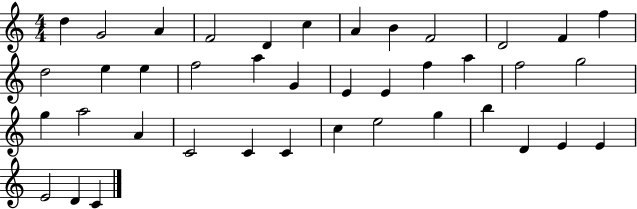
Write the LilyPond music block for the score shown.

{
  \clef treble
  \numericTimeSignature
  \time 4/4
  \key c \major
  d''4 g'2 a'4 | f'2 d'4 c''4 | a'4 b'4 f'2 | d'2 f'4 f''4 | \break d''2 e''4 e''4 | f''2 a''4 g'4 | e'4 e'4 f''4 a''4 | f''2 g''2 | \break g''4 a''2 a'4 | c'2 c'4 c'4 | c''4 e''2 g''4 | b''4 d'4 e'4 e'4 | \break e'2 d'4 c'4 | \bar "|."
}